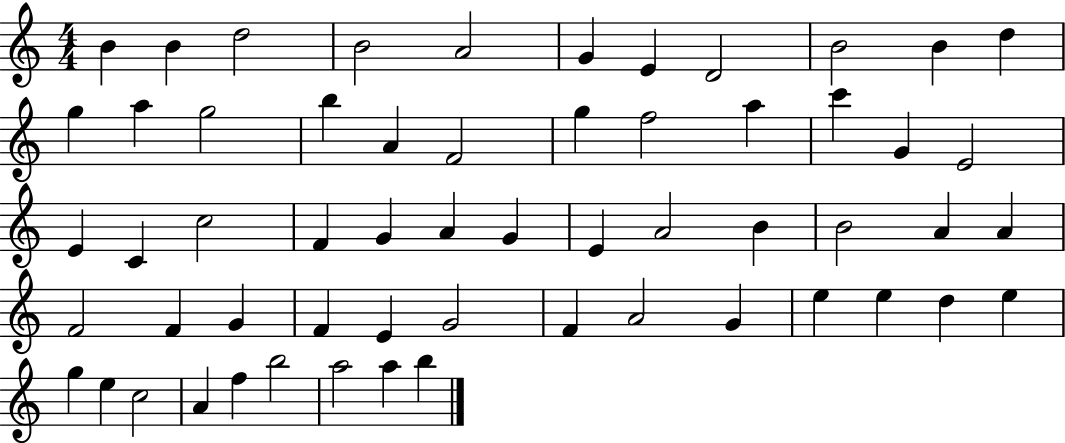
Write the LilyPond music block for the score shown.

{
  \clef treble
  \numericTimeSignature
  \time 4/4
  \key c \major
  b'4 b'4 d''2 | b'2 a'2 | g'4 e'4 d'2 | b'2 b'4 d''4 | \break g''4 a''4 g''2 | b''4 a'4 f'2 | g''4 f''2 a''4 | c'''4 g'4 e'2 | \break e'4 c'4 c''2 | f'4 g'4 a'4 g'4 | e'4 a'2 b'4 | b'2 a'4 a'4 | \break f'2 f'4 g'4 | f'4 e'4 g'2 | f'4 a'2 g'4 | e''4 e''4 d''4 e''4 | \break g''4 e''4 c''2 | a'4 f''4 b''2 | a''2 a''4 b''4 | \bar "|."
}